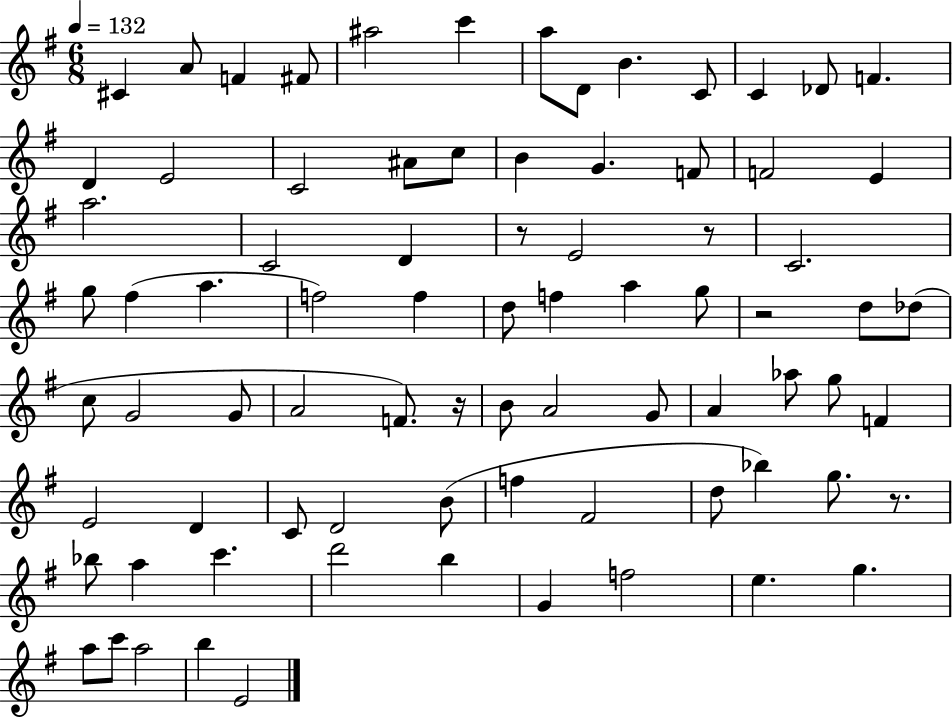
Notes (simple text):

C#4/q A4/e F4/q F#4/e A#5/h C6/q A5/e D4/e B4/q. C4/e C4/q Db4/e F4/q. D4/q E4/h C4/h A#4/e C5/e B4/q G4/q. F4/e F4/h E4/q A5/h. C4/h D4/q R/e E4/h R/e C4/h. G5/e F#5/q A5/q. F5/h F5/q D5/e F5/q A5/q G5/e R/h D5/e Db5/e C5/e G4/h G4/e A4/h F4/e. R/s B4/e A4/h G4/e A4/q Ab5/e G5/e F4/q E4/h D4/q C4/e D4/h B4/e F5/q F#4/h D5/e Bb5/q G5/e. R/e. Bb5/e A5/q C6/q. D6/h B5/q G4/q F5/h E5/q. G5/q. A5/e C6/e A5/h B5/q E4/h